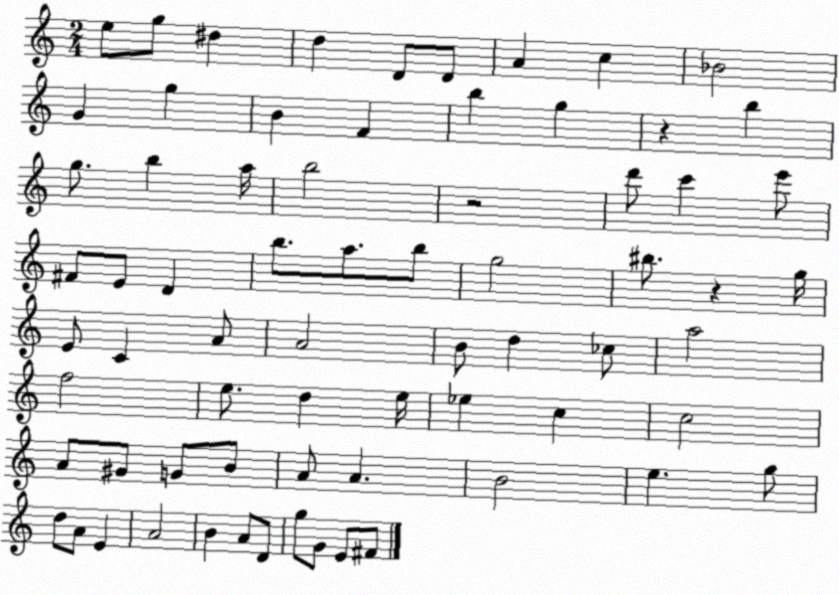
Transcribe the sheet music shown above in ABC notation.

X:1
T:
M:2/4
L:1/8
K:C
e g ^d2 | d2 D D | A2 c2 | _B4 |
G2 g2 | B2 F2 | b2 g2 | z2 b2 |
g3/2 b2 a/2 | b4 | z4 | d' c'2 e' |
^F E D2 | b3/2 a3/2 b | g4 | ^b3/2 z2 g/2 |
E C2 A | A4 | B d2 _c | a4 |
f4 | e3/2 d2 e/2 | _e2 c2 | c4 |
A ^G =G B | A A3 | B4 | e3 g |
d A E2 | A4 | B2 A D | g G E ^F |]